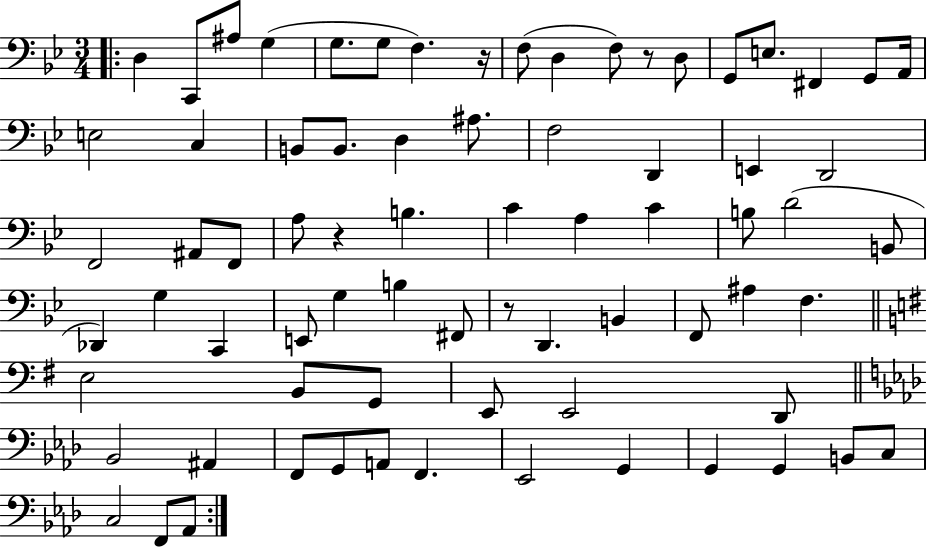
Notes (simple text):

D3/q C2/e A#3/e G3/q G3/e. G3/e F3/q. R/s F3/e D3/q F3/e R/e D3/e G2/e E3/e. F#2/q G2/e A2/s E3/h C3/q B2/e B2/e. D3/q A#3/e. F3/h D2/q E2/q D2/h F2/h A#2/e F2/e A3/e R/q B3/q. C4/q A3/q C4/q B3/e D4/h B2/e Db2/q G3/q C2/q E2/e G3/q B3/q F#2/e R/e D2/q. B2/q F2/e A#3/q F3/q. E3/h B2/e G2/e E2/e E2/h D2/e Bb2/h A#2/q F2/e G2/e A2/e F2/q. Eb2/h G2/q G2/q G2/q B2/e C3/e C3/h F2/e Ab2/e